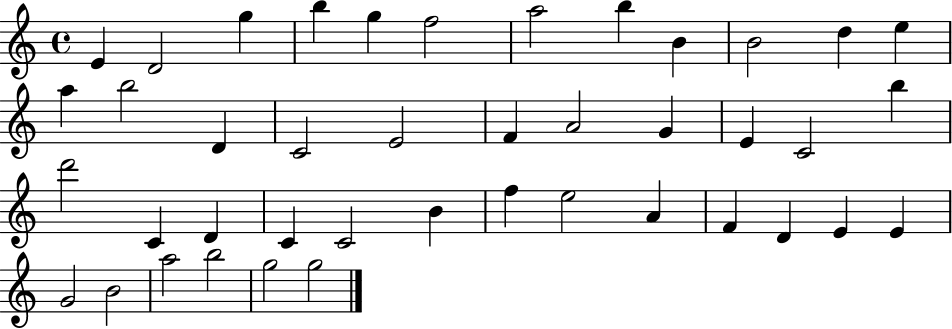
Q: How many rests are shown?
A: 0